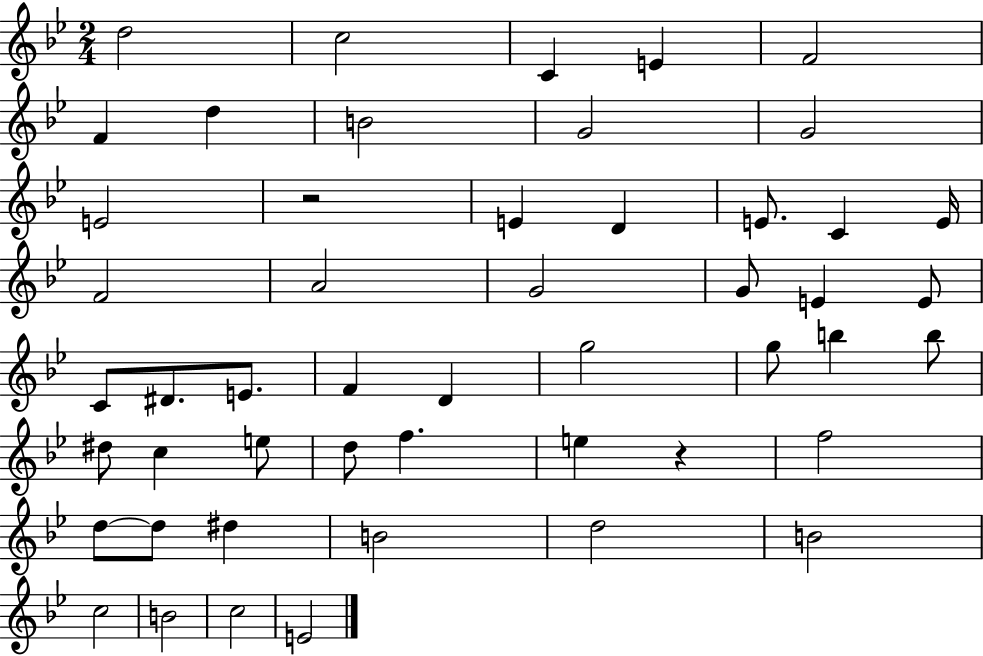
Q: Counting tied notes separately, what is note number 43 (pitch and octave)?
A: D5